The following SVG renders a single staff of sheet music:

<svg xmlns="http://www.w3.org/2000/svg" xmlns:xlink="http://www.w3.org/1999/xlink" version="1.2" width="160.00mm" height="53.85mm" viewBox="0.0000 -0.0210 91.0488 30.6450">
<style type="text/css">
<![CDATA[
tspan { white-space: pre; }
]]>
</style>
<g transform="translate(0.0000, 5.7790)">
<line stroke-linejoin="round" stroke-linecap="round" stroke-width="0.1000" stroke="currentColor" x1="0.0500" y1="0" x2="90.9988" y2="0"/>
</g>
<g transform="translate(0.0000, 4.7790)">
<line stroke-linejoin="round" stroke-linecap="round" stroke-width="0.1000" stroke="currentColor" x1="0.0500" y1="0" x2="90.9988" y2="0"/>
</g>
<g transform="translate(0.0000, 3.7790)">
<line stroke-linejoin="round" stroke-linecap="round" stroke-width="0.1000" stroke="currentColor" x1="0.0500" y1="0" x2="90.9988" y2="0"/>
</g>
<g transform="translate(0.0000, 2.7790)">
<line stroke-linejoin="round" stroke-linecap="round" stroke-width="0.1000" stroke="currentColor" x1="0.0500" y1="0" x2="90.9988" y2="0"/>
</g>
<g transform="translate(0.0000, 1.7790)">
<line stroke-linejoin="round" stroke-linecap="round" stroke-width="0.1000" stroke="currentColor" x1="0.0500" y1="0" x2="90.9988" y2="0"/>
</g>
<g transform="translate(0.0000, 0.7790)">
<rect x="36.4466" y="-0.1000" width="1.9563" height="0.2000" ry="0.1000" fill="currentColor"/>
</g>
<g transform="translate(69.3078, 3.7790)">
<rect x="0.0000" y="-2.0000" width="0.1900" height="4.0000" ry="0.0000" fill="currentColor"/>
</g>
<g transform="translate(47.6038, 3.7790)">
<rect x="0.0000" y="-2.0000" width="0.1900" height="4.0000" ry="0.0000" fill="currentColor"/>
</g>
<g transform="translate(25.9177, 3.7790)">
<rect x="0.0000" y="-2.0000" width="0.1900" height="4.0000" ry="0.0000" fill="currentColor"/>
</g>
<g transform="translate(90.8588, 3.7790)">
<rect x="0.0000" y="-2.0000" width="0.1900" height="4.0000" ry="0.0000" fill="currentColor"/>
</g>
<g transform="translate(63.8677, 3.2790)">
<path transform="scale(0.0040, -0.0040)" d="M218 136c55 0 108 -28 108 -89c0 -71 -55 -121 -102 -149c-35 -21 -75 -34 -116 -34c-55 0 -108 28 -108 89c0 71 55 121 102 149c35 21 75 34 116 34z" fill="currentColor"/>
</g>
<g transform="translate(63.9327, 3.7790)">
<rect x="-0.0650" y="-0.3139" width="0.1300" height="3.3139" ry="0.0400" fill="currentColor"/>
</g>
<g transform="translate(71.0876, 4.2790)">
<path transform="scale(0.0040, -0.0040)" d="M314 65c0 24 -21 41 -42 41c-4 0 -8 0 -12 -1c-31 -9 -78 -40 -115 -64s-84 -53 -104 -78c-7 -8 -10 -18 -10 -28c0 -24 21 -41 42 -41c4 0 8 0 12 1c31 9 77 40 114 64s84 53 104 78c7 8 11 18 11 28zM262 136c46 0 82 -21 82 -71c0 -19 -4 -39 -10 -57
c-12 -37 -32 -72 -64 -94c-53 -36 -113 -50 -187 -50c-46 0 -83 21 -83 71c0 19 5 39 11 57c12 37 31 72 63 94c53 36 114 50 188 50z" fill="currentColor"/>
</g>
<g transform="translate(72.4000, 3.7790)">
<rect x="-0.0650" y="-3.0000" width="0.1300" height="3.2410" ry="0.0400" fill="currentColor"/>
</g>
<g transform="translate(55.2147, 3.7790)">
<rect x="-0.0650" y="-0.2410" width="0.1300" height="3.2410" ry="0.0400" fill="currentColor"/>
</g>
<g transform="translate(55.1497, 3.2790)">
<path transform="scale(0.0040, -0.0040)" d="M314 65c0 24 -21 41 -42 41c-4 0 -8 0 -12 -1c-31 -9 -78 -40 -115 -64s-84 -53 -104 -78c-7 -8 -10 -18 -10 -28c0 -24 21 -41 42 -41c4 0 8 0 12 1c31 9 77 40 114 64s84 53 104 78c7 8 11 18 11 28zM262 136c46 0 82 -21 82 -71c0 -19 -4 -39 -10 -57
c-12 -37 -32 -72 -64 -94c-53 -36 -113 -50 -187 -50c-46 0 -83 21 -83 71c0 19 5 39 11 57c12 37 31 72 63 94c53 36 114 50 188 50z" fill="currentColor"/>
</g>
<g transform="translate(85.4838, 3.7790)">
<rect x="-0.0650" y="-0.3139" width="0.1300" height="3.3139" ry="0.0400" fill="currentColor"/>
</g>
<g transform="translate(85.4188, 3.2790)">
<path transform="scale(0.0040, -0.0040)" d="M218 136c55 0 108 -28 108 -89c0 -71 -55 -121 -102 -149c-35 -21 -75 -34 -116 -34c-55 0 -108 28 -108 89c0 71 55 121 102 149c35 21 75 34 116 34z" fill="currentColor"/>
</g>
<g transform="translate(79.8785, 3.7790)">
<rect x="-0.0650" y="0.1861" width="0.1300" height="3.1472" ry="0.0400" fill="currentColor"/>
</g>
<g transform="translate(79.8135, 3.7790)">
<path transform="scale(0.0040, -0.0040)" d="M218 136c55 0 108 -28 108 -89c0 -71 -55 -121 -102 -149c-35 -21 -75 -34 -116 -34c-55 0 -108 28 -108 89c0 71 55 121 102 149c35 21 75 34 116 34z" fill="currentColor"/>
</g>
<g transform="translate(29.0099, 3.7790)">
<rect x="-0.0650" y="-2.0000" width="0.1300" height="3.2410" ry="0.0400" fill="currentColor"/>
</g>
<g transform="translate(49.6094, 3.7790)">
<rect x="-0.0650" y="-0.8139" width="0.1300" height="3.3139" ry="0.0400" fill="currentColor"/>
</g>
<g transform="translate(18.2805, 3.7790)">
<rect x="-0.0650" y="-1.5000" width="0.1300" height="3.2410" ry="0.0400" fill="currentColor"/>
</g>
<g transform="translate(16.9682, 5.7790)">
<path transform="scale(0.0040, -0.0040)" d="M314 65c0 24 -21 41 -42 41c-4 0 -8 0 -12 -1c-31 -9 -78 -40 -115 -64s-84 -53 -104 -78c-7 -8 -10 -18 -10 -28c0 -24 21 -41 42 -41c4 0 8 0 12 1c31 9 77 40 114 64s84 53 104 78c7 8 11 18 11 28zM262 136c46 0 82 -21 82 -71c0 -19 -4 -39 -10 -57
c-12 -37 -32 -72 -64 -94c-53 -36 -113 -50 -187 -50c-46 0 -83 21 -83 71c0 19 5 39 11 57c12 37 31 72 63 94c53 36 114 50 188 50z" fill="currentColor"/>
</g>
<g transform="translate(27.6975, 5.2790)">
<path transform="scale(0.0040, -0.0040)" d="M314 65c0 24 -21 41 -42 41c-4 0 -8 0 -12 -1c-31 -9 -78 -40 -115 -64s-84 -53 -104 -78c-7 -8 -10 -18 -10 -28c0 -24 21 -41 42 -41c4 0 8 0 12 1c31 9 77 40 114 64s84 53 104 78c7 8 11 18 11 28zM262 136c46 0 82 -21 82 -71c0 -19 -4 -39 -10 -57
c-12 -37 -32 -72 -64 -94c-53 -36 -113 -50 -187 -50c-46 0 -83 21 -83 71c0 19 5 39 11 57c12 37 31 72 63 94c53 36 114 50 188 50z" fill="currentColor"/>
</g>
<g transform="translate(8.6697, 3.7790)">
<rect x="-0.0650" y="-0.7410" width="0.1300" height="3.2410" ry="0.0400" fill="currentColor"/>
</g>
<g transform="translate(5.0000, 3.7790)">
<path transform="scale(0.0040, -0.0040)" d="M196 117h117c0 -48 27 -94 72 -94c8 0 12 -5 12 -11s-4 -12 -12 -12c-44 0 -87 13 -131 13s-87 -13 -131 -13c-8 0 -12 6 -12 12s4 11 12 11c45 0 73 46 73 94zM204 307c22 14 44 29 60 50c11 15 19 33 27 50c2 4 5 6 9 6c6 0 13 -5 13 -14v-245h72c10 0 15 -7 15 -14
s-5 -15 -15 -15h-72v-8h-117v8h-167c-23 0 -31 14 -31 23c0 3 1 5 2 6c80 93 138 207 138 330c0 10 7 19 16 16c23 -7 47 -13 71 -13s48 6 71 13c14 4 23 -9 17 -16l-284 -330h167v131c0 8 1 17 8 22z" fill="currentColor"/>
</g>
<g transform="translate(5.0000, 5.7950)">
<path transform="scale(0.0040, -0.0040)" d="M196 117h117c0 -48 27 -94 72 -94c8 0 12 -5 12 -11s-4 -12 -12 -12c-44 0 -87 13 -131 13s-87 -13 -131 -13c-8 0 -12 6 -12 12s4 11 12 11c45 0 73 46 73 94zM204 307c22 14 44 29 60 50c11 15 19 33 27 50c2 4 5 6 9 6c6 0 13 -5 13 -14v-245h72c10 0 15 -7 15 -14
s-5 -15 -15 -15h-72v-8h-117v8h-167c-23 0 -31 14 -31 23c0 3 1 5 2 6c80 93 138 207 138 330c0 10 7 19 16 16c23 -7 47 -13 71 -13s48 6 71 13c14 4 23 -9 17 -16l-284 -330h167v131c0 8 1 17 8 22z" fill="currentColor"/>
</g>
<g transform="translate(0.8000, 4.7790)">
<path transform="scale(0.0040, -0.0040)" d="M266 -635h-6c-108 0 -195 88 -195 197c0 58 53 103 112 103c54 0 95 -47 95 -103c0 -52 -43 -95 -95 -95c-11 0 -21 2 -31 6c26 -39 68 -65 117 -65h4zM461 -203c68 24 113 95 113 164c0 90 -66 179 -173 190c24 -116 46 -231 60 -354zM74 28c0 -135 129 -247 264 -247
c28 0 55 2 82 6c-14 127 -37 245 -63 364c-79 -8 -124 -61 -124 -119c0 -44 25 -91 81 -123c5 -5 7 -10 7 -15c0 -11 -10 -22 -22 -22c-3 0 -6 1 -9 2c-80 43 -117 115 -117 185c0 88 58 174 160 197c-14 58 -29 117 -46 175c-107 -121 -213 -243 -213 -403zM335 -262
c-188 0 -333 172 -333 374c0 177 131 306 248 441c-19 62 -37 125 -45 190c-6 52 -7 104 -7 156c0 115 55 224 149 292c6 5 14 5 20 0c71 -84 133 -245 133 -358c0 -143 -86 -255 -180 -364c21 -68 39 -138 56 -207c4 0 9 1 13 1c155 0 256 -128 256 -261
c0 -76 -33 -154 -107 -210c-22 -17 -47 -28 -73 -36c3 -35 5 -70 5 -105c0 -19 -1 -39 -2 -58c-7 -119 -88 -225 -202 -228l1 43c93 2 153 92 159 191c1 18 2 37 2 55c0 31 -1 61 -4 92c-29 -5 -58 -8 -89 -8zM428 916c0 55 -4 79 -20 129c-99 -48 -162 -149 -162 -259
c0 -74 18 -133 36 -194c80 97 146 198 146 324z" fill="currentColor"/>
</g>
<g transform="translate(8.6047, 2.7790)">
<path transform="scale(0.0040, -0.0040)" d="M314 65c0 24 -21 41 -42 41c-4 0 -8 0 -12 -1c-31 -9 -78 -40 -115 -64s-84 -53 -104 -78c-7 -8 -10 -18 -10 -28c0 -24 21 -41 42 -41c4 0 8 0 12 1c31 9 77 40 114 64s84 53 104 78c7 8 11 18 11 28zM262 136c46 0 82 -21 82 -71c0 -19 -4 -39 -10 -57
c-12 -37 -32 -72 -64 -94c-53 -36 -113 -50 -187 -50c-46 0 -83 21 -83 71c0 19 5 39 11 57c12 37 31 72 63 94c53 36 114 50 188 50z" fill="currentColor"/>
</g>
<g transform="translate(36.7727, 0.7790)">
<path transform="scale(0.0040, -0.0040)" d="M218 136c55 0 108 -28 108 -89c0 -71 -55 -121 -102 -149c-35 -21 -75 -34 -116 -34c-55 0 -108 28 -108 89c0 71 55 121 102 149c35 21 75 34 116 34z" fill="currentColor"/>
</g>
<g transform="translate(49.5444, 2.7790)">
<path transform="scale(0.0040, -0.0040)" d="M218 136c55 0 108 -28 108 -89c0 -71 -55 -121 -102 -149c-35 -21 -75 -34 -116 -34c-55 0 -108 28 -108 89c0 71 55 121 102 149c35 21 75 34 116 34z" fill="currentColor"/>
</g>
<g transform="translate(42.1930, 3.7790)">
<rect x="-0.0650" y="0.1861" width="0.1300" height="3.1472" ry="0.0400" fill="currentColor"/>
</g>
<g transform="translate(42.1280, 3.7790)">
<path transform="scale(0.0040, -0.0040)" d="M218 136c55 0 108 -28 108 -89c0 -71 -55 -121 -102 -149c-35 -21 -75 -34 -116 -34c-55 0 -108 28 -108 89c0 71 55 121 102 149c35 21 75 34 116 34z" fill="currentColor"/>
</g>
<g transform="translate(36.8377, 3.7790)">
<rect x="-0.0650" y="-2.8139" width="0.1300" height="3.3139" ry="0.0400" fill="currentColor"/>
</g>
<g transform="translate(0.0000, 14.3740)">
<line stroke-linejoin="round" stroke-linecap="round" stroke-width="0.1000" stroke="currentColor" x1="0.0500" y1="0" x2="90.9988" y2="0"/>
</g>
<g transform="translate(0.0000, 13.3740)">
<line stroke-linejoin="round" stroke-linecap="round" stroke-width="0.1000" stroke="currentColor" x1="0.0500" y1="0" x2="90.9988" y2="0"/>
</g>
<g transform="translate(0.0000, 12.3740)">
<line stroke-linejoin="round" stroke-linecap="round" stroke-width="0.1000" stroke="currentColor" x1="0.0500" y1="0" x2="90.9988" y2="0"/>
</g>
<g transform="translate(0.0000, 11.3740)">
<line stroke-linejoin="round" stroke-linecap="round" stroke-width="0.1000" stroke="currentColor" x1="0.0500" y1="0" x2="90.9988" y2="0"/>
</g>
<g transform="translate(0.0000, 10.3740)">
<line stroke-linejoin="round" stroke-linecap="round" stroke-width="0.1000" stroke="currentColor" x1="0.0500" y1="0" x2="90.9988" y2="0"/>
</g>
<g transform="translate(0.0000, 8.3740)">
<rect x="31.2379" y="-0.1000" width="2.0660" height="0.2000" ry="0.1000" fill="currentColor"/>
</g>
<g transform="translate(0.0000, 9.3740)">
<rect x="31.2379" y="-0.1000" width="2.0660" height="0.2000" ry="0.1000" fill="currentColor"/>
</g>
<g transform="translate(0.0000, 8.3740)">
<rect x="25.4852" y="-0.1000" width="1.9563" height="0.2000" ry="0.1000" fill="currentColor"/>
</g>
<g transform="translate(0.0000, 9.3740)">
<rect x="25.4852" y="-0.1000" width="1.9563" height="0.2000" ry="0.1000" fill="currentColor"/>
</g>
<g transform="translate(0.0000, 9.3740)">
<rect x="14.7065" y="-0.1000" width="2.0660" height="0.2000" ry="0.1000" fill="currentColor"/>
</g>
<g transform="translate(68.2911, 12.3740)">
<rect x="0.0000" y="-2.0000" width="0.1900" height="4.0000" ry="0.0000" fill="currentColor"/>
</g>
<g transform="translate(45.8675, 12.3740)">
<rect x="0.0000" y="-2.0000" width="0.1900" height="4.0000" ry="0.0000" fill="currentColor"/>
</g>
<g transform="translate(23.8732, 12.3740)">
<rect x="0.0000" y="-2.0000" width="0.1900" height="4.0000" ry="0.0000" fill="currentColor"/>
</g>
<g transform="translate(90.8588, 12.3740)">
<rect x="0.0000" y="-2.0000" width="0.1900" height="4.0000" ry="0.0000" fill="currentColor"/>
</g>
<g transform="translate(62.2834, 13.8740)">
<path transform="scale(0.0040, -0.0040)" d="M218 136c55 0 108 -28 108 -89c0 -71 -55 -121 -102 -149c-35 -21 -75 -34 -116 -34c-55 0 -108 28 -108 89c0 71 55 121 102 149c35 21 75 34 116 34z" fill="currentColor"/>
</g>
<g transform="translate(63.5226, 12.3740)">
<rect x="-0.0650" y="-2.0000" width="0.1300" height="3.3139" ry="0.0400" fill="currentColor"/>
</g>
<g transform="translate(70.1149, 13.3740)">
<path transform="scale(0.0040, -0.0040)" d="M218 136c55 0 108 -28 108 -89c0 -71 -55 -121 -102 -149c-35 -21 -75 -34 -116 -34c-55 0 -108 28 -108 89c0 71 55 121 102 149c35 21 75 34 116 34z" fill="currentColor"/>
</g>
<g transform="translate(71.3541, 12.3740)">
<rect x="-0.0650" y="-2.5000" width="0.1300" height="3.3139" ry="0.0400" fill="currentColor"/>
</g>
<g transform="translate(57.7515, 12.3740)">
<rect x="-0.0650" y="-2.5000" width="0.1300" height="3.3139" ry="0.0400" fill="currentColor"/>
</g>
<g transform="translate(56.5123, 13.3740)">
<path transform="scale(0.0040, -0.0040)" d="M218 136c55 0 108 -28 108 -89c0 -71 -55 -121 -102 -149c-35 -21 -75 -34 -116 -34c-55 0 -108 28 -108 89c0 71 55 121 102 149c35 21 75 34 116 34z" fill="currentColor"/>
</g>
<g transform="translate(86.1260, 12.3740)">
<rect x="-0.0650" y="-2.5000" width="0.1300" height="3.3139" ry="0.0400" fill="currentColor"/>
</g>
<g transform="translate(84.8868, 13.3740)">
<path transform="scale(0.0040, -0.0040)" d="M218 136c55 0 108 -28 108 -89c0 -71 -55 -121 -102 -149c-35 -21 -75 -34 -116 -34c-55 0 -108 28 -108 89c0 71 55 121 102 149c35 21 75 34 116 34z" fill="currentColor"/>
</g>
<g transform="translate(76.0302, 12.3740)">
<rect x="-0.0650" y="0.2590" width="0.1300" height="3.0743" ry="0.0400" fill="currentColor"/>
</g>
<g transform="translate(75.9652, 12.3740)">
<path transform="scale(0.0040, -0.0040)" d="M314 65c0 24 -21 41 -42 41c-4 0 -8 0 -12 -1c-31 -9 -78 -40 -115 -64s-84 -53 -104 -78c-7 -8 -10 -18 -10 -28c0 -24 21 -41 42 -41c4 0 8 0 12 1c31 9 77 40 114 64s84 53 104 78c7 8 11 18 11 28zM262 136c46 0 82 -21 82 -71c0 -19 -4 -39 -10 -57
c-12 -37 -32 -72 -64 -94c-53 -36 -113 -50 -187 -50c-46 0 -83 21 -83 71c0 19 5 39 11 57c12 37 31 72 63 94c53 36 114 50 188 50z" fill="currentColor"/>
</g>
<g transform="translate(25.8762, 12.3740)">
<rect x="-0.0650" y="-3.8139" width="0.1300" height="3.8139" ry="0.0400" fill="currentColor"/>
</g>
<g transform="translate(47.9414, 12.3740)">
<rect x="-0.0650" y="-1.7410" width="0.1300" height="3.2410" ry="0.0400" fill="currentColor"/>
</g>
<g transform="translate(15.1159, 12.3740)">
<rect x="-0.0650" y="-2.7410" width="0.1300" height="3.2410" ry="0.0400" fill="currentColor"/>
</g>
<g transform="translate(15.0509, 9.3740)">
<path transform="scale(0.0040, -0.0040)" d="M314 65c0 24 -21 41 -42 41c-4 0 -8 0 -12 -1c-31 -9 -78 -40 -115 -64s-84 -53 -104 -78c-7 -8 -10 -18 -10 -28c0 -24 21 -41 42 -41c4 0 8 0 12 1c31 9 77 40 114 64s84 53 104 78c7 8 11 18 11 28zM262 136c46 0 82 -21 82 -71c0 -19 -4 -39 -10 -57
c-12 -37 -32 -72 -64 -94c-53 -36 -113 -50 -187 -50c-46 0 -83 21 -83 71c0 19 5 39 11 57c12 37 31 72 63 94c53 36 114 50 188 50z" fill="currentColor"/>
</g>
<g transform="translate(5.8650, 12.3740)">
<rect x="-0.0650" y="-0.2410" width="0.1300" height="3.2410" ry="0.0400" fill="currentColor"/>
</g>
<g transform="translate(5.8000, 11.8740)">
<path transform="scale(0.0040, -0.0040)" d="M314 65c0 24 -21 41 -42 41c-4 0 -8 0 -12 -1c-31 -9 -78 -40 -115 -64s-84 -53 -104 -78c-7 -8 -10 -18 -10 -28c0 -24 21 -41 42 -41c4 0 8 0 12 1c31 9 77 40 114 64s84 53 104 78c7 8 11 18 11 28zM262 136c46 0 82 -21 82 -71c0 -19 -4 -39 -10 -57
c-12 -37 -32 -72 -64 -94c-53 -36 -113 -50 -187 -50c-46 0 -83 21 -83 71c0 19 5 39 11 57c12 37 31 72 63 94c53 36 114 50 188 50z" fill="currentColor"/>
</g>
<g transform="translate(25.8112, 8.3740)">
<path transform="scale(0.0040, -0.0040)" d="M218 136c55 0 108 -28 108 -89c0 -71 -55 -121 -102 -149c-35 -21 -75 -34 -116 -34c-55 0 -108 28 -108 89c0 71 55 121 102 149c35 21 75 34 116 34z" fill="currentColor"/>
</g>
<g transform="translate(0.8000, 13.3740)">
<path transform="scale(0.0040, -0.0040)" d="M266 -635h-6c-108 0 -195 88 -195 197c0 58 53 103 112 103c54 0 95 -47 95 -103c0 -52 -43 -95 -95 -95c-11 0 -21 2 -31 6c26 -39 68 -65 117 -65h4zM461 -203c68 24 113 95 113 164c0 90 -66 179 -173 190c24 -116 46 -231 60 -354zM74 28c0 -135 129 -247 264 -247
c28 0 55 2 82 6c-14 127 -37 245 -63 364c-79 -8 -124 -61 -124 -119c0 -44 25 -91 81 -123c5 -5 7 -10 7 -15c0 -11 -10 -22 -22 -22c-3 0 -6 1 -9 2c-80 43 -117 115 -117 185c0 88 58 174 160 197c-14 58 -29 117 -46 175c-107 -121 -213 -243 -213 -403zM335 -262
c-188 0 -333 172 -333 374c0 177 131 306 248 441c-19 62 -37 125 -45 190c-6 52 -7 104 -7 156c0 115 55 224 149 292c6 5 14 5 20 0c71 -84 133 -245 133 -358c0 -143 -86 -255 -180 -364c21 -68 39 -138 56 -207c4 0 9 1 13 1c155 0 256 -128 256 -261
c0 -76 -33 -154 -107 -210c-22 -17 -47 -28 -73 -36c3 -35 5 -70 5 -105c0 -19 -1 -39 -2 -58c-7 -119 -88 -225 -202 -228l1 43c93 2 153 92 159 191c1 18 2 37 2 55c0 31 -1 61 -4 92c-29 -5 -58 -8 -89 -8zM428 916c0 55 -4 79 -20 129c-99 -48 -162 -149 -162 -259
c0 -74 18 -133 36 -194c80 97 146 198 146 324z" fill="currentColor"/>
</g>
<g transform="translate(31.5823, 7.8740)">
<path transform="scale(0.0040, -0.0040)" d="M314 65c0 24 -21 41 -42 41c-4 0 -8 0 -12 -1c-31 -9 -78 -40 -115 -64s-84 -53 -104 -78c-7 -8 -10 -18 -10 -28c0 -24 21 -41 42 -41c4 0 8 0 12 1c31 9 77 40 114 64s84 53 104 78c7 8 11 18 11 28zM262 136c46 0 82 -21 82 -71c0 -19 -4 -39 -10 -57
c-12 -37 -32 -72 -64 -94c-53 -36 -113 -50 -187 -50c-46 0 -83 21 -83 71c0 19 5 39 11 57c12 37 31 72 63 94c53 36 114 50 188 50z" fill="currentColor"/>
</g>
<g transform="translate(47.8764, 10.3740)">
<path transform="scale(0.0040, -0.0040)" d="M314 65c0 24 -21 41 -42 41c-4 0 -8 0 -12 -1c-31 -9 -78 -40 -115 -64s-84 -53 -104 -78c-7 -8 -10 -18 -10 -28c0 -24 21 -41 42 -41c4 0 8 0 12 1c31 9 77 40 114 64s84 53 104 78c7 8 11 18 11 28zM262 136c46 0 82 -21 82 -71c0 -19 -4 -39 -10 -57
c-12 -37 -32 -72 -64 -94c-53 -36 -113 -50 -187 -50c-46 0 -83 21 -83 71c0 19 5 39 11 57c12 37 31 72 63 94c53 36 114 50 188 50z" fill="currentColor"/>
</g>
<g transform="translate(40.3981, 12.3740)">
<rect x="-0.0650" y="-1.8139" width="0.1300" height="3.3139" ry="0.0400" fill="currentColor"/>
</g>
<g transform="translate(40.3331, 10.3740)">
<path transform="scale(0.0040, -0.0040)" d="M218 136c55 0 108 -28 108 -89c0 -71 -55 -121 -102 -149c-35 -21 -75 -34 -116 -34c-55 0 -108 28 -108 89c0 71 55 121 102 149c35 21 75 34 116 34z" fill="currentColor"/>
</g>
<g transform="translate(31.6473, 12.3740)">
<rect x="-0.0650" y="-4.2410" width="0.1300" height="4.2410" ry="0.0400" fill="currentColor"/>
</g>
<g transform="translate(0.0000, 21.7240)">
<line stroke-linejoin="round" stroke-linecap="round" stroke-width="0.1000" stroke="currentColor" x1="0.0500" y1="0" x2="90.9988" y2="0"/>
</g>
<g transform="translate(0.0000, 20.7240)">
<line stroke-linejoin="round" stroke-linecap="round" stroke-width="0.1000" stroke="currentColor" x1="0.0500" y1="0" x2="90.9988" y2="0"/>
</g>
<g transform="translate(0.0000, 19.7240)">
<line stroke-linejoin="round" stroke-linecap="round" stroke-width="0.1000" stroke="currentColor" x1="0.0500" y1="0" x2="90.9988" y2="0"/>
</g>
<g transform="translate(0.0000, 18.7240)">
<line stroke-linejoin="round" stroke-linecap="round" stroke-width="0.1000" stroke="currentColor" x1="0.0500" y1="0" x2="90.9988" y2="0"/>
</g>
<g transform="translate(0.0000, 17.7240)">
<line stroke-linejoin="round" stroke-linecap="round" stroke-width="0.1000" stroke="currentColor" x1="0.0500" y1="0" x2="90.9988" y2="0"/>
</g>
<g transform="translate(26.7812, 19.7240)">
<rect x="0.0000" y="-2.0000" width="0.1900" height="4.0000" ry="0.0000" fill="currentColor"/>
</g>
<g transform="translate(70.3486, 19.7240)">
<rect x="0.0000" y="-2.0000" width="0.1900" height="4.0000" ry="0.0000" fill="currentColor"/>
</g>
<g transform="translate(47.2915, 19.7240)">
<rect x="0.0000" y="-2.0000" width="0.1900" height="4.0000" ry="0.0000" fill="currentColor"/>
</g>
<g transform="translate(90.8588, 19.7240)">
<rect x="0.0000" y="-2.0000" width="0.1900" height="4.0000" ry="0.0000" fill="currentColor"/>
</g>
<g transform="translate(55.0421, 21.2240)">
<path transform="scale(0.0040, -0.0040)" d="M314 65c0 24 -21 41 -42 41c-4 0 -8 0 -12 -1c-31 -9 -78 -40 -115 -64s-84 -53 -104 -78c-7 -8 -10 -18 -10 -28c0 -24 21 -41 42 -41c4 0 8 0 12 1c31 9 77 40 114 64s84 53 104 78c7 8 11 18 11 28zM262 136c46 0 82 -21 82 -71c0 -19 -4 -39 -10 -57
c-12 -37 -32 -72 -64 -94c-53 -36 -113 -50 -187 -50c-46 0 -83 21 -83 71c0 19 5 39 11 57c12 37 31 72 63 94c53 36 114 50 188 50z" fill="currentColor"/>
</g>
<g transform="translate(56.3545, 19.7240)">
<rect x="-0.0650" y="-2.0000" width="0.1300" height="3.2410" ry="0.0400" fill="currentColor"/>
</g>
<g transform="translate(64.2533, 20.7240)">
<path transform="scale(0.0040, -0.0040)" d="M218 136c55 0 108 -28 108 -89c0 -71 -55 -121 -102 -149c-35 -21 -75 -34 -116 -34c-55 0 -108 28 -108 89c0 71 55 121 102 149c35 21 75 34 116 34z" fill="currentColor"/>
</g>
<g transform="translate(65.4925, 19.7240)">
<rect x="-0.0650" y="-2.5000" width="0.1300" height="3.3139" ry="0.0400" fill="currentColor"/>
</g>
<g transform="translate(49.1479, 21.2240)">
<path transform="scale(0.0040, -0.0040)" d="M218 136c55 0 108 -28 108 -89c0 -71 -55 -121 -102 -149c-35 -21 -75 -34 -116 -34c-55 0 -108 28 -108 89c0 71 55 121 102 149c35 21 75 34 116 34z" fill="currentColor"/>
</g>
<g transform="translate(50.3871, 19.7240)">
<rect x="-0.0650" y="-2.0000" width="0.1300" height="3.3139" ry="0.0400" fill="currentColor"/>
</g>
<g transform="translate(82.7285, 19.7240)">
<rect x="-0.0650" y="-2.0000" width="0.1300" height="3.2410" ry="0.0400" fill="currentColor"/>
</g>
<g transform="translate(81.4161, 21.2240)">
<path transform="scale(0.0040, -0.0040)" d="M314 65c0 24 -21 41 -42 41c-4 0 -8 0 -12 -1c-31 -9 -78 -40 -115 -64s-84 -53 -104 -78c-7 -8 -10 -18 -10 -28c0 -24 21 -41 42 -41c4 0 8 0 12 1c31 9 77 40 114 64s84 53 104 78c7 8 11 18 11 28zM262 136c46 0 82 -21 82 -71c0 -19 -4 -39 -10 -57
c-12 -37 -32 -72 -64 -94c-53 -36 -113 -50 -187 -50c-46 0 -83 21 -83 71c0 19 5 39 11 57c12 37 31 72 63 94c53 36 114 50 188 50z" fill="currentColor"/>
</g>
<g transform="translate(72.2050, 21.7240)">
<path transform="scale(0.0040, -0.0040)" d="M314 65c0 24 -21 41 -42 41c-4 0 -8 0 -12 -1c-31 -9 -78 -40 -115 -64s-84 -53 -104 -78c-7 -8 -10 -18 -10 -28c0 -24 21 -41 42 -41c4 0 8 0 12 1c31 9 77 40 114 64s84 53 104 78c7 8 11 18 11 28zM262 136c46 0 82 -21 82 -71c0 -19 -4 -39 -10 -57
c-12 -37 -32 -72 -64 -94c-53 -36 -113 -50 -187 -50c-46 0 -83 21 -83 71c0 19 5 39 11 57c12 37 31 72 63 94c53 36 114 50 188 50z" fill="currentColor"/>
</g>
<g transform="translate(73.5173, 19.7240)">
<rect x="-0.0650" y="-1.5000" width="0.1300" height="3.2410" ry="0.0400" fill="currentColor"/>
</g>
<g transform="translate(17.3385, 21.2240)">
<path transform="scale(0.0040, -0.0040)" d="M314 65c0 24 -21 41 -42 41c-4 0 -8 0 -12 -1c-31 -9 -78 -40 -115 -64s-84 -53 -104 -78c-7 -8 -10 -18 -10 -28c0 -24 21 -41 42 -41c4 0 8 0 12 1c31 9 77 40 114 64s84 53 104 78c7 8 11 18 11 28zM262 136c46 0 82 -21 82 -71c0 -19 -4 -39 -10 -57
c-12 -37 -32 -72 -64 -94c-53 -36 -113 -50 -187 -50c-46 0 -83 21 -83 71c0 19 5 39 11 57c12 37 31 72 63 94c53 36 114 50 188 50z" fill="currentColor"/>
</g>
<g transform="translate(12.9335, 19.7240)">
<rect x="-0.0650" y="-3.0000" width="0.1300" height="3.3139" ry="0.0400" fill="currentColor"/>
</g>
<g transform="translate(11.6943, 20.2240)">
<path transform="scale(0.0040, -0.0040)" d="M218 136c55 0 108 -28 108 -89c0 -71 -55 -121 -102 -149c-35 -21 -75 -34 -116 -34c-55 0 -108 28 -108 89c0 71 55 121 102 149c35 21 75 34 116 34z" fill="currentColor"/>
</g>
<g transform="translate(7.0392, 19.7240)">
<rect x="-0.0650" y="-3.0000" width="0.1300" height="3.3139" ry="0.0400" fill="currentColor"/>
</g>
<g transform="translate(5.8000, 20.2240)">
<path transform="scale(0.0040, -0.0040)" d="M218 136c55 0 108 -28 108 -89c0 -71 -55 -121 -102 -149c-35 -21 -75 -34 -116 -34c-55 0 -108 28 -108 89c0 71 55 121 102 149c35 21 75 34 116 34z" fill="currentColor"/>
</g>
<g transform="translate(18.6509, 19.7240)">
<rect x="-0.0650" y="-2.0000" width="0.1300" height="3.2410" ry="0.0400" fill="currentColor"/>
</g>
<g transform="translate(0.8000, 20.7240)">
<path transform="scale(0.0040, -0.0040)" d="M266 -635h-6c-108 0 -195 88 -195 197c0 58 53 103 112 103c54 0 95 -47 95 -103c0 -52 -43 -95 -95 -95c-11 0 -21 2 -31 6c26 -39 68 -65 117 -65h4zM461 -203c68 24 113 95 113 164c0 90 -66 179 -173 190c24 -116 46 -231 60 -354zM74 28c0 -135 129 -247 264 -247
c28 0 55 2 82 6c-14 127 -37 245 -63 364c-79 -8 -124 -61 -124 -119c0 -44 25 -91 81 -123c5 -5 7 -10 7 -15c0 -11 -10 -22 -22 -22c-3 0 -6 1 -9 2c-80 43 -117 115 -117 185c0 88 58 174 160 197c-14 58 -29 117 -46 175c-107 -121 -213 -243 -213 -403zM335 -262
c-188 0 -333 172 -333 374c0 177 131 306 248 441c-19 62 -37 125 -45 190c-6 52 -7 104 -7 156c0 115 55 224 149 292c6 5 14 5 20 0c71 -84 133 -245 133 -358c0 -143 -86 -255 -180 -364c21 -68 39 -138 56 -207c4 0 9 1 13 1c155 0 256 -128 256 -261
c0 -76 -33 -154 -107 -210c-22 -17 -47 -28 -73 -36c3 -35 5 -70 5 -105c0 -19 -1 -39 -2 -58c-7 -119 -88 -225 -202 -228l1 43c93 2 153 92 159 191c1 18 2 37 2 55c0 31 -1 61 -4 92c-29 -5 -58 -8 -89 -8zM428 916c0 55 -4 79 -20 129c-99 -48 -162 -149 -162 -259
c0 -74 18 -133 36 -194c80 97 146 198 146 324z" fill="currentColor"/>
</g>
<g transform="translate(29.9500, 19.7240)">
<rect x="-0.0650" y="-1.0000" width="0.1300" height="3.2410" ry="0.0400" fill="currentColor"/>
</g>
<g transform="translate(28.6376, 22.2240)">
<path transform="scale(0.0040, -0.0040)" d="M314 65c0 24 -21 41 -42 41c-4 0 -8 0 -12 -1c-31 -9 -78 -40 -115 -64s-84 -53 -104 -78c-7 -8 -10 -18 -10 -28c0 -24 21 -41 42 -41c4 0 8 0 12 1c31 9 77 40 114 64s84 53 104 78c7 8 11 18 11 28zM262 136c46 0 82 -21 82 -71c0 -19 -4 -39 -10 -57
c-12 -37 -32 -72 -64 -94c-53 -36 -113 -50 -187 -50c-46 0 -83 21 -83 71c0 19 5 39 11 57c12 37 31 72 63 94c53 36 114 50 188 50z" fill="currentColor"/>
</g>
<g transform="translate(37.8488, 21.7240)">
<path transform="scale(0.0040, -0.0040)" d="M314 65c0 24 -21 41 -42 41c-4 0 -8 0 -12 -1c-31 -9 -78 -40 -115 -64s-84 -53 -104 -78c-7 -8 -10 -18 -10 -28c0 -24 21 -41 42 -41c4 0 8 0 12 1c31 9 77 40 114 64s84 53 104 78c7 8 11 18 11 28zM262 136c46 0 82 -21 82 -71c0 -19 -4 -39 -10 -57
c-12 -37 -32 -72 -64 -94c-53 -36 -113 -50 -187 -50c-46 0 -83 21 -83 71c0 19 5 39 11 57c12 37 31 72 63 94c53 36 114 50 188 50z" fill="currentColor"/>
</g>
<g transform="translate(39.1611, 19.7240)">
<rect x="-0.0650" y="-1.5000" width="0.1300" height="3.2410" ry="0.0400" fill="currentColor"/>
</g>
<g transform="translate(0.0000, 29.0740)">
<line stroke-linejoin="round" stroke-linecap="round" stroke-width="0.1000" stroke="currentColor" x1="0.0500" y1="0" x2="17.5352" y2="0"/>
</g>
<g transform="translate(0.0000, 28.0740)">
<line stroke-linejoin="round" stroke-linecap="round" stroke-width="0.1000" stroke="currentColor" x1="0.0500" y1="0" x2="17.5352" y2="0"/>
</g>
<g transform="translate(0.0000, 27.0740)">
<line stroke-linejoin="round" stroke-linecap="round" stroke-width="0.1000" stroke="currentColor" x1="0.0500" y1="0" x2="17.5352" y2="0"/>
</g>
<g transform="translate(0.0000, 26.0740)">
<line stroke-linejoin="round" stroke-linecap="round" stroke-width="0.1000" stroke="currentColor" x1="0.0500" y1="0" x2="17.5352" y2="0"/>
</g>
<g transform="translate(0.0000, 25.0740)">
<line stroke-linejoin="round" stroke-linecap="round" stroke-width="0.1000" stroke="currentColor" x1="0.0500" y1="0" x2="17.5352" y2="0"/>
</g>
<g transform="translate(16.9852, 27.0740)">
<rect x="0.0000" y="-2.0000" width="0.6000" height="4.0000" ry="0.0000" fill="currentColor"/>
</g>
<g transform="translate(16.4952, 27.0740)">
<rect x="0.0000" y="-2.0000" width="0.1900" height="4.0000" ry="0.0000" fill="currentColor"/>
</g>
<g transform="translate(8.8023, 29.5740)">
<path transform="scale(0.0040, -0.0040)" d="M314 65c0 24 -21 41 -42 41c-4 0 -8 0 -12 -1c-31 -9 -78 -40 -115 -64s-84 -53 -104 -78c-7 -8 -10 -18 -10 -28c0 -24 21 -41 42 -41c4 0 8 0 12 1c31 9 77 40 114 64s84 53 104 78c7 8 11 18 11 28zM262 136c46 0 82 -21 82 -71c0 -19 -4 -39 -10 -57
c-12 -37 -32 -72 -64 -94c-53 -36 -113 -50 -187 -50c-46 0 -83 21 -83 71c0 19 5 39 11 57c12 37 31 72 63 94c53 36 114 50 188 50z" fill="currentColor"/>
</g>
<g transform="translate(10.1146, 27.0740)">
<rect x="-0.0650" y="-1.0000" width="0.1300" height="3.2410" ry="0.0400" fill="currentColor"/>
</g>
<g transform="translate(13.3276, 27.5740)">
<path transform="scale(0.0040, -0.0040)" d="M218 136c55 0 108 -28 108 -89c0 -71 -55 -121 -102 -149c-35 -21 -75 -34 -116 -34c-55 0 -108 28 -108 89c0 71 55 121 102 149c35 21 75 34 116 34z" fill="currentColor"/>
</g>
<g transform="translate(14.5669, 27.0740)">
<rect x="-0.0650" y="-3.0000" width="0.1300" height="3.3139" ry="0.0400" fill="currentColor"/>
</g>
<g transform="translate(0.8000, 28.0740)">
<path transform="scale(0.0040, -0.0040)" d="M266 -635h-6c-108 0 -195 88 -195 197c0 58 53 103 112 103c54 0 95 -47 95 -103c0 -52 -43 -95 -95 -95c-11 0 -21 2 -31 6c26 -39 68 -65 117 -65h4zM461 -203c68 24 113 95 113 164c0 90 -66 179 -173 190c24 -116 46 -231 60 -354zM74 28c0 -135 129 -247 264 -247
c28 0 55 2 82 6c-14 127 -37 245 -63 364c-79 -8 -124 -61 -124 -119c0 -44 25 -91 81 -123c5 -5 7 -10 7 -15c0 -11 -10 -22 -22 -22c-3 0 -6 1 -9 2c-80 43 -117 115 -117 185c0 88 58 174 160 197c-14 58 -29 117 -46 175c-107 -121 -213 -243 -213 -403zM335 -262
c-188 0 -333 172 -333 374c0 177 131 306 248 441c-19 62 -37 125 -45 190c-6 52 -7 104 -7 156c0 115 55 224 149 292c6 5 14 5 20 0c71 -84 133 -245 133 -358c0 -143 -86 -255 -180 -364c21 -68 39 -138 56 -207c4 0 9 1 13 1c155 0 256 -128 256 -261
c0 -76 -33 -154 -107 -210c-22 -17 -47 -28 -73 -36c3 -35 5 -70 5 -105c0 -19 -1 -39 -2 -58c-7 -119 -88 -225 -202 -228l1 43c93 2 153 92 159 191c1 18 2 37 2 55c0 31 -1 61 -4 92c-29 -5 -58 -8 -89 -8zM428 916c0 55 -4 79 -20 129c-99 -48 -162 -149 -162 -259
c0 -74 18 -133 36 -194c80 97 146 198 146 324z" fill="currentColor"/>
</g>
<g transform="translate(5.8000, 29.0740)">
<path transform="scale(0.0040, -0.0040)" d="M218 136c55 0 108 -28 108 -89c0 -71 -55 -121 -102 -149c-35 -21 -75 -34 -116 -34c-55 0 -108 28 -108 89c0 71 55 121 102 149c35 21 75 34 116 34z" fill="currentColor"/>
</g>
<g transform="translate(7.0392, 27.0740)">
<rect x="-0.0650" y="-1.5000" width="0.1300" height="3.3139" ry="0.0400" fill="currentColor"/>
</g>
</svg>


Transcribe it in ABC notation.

X:1
T:
M:4/4
L:1/8
K:C
d4 E4 | F4 a2 B2 | d2 c4 c2 | A4 B2 c2 |
c4 a4 | c'2 d'4 f2 | f4 G2 F2 | G2 B4 G2 |
A2 A2 F4 | D4 E4 | F2 F4 G2 | E4 F4 |
E2 D4 A2 |]